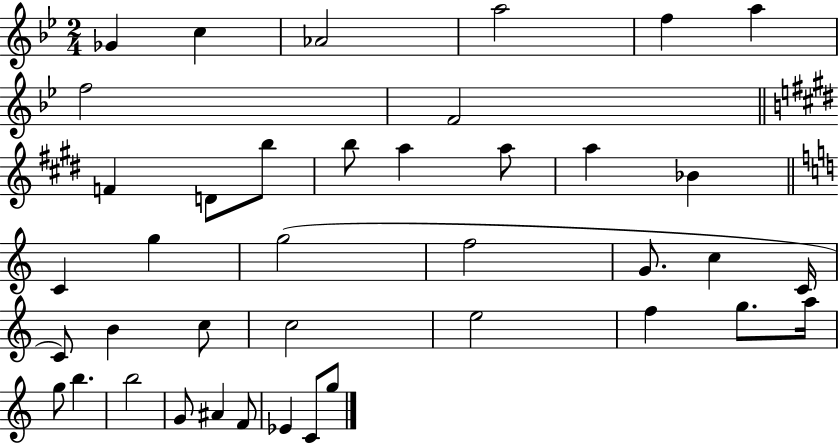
Gb4/q C5/q Ab4/h A5/h F5/q A5/q F5/h F4/h F4/q D4/e B5/e B5/e A5/q A5/e A5/q Bb4/q C4/q G5/q G5/h F5/h G4/e. C5/q C4/s C4/e B4/q C5/e C5/h E5/h F5/q G5/e. A5/s G5/e B5/q. B5/h G4/e A#4/q F4/e Eb4/q C4/e G5/e